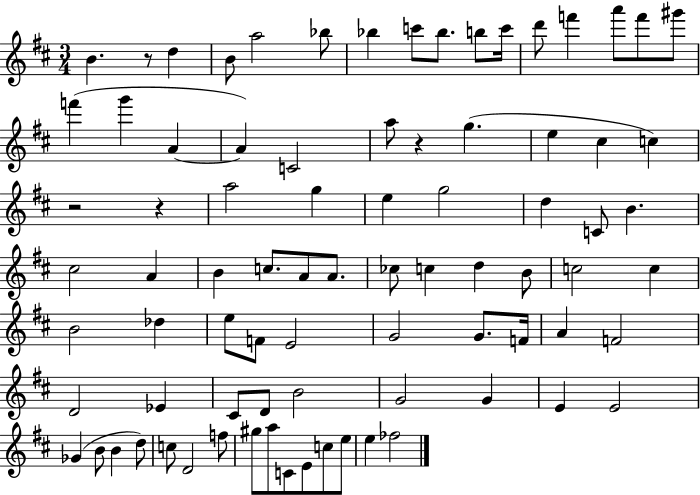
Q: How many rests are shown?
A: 4